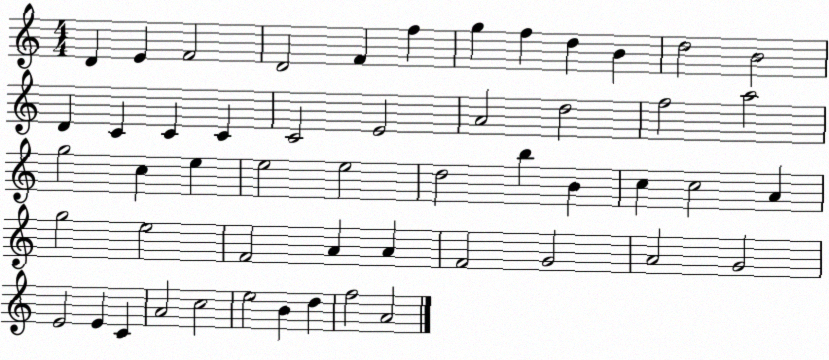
X:1
T:
M:4/4
L:1/8
K:C
D2 E2 F4 | D4 F2 f2 | g2 f2 d2 B2 | d4 B4 |
D2 C2 C2 C2 | C4 E4 | A4 d4 | f4 a4 |
g4 c2 e2 | e4 e4 | d4 b2 B2 | c2 c4 A2 |
g4 e4 | F4 A2 A2 | F4 G4 | A4 G4 |
E4 E2 C2 | A4 c4 | e4 B2 d2 | f4 A4 |]